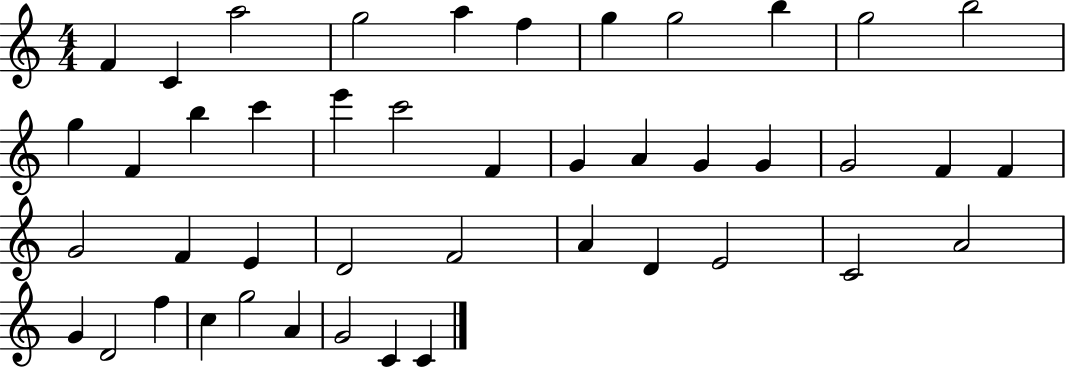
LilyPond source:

{
  \clef treble
  \numericTimeSignature
  \time 4/4
  \key c \major
  f'4 c'4 a''2 | g''2 a''4 f''4 | g''4 g''2 b''4 | g''2 b''2 | \break g''4 f'4 b''4 c'''4 | e'''4 c'''2 f'4 | g'4 a'4 g'4 g'4 | g'2 f'4 f'4 | \break g'2 f'4 e'4 | d'2 f'2 | a'4 d'4 e'2 | c'2 a'2 | \break g'4 d'2 f''4 | c''4 g''2 a'4 | g'2 c'4 c'4 | \bar "|."
}